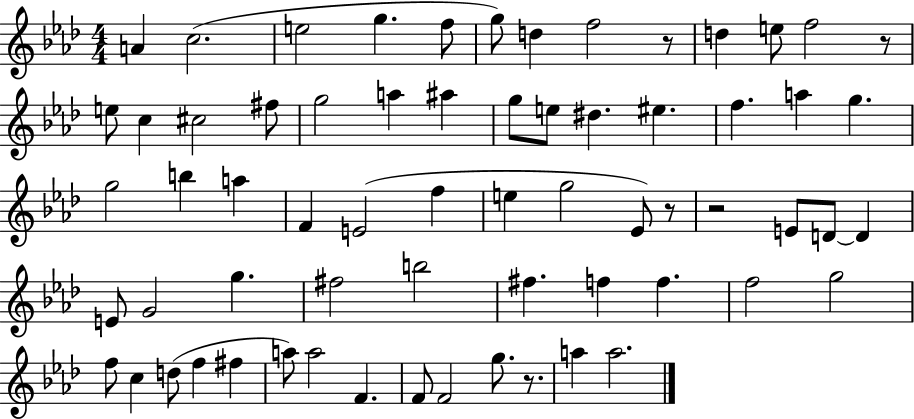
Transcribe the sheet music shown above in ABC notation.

X:1
T:
M:4/4
L:1/8
K:Ab
=A2 (c6 | =e4 g3 f | g) =d2 f4 z | =d2 =e f4 z |
=e c2 ^c4 ^f | g4 =a2 ^a2 | g =e ^d3 ^e3 | f3 =a2 g3 |
g4 =b2 =a2 | F2 (=E4 f2 | =e2 g4 _E) z | z4 =E =D- =D2 |
=E G4 g3 | ^f4 =b4 | ^f3 =f2 =f3 | f4 g4 |
f c2 (=d f2 ^f2 | =a) =a4 F3 | F F4 g3/2 z3/2 | =a2 =a6 |]